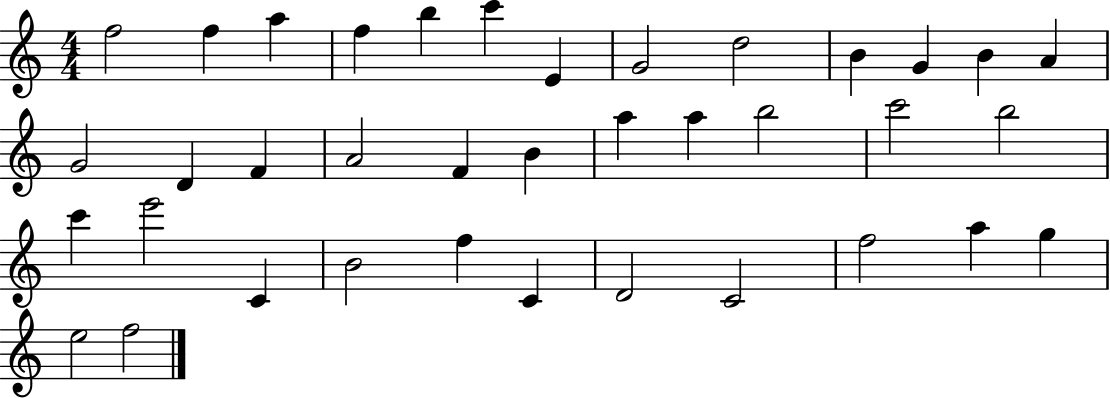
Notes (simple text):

F5/h F5/q A5/q F5/q B5/q C6/q E4/q G4/h D5/h B4/q G4/q B4/q A4/q G4/h D4/q F4/q A4/h F4/q B4/q A5/q A5/q B5/h C6/h B5/h C6/q E6/h C4/q B4/h F5/q C4/q D4/h C4/h F5/h A5/q G5/q E5/h F5/h